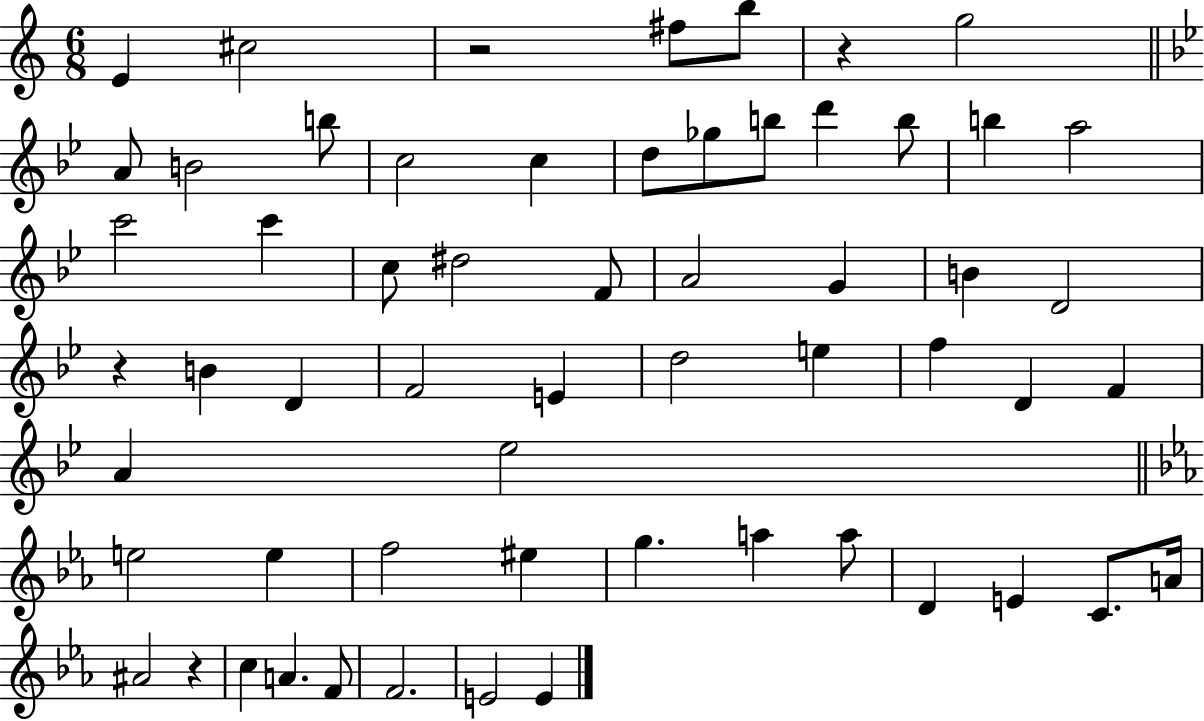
X:1
T:
M:6/8
L:1/8
K:C
E2 ^c4 | z4 ^f b | z2 g4 ||
K:Bb
A =B4 =b | c4 c2 | d _g =b d'2 =b | =b2 a4 |
c'4 c'2 | c ^d4 F | A4 G2 | =B2 D4 |
z2 =B2 D2 | F4 =E2 | d4 =e2 | f2 D2 F2 |
A2 e4 ||
K:Cm
=e4 =e2 | f4 ^e2 | g3 =a2 =a | D2 =E2 C3/2 =A/2 |
^A4 z2 | c2 =A3 F | F6 | =E4 =E2 |]